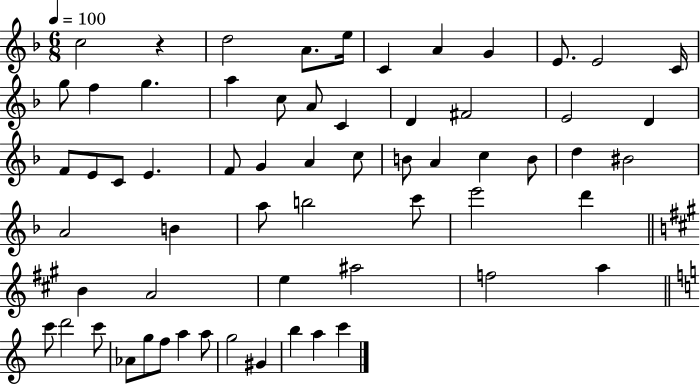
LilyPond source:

{
  \clef treble
  \numericTimeSignature
  \time 6/8
  \key f \major
  \tempo 4 = 100
  c''2 r4 | d''2 a'8. e''16 | c'4 a'4 g'4 | e'8. e'2 c'16 | \break g''8 f''4 g''4. | a''4 c''8 a'8 c'4 | d'4 fis'2 | e'2 d'4 | \break f'8 e'8 c'8 e'4. | f'8 g'4 a'4 c''8 | b'8 a'4 c''4 b'8 | d''4 bis'2 | \break a'2 b'4 | a''8 b''2 c'''8 | e'''2 d'''4 | \bar "||" \break \key a \major b'4 a'2 | e''4 ais''2 | f''2 a''4 | \bar "||" \break \key c \major c'''8 d'''2 c'''8 | aes'8 g''8 f''8 a''4 a''8 | g''2 gis'4 | b''4 a''4 c'''4 | \break \bar "|."
}